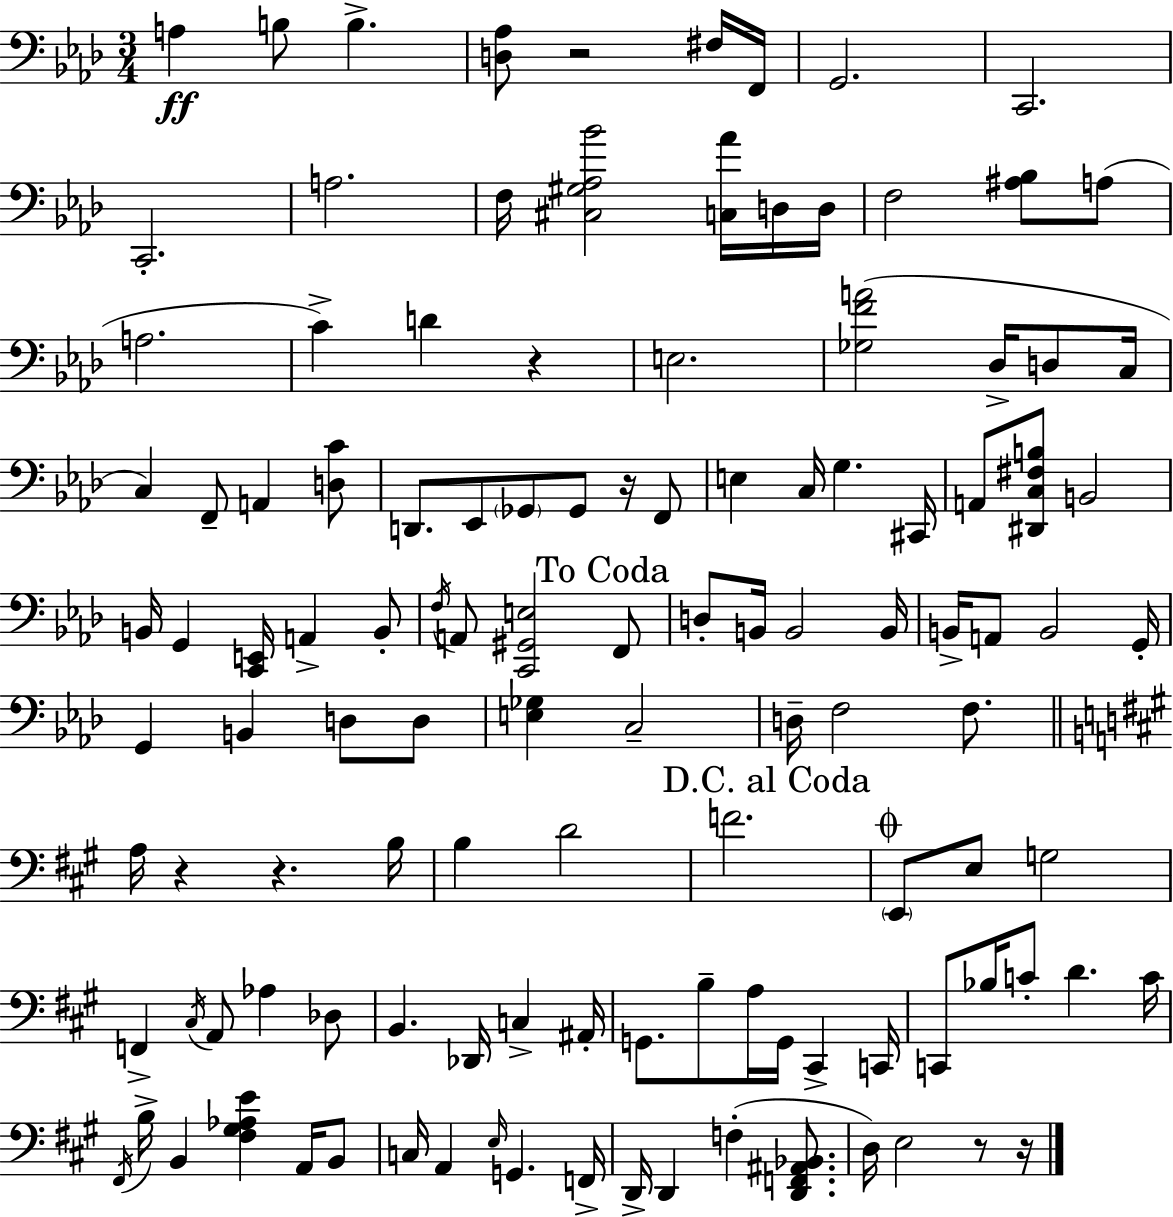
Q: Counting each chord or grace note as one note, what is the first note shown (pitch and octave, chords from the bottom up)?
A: A3